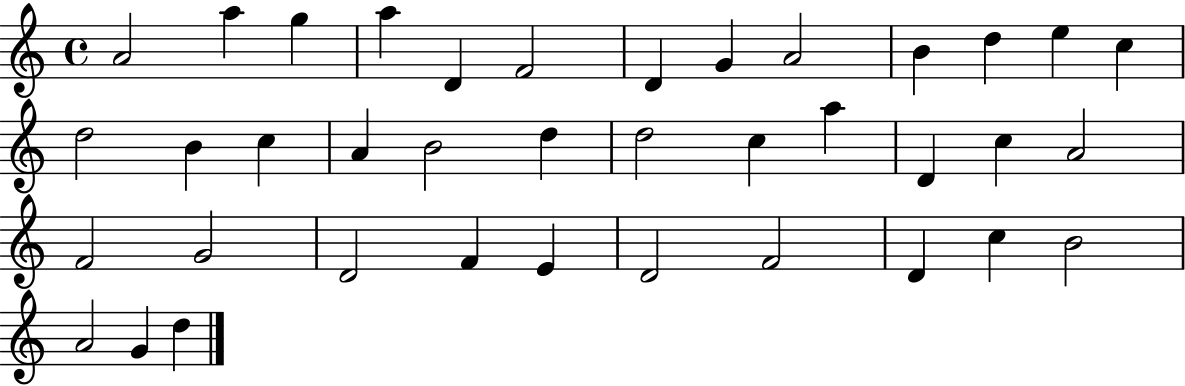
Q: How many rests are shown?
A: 0